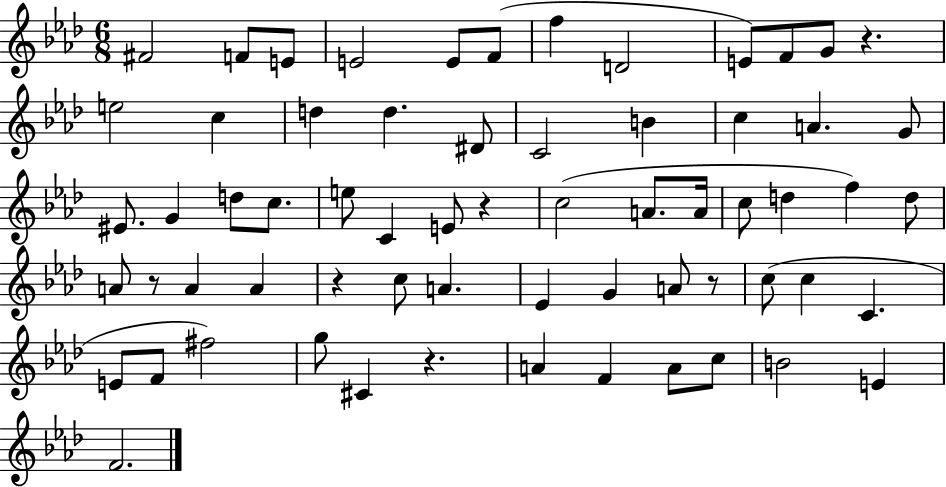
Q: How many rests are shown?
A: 6